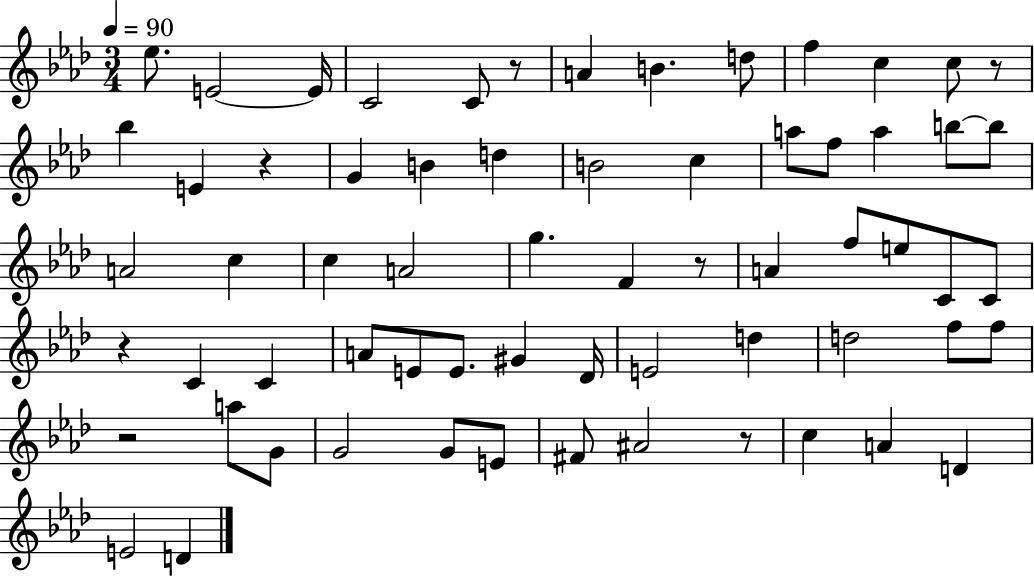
{
  \clef treble
  \numericTimeSignature
  \time 3/4
  \key aes \major
  \tempo 4 = 90
  ees''8. e'2~ e'16 | c'2 c'8 r8 | a'4 b'4. d''8 | f''4 c''4 c''8 r8 | \break bes''4 e'4 r4 | g'4 b'4 d''4 | b'2 c''4 | a''8 f''8 a''4 b''8~ b''8 | \break a'2 c''4 | c''4 a'2 | g''4. f'4 r8 | a'4 f''8 e''8 c'8 c'8 | \break r4 c'4 c'4 | a'8 e'8 e'8. gis'4 des'16 | e'2 d''4 | d''2 f''8 f''8 | \break r2 a''8 g'8 | g'2 g'8 e'8 | fis'8 ais'2 r8 | c''4 a'4 d'4 | \break e'2 d'4 | \bar "|."
}